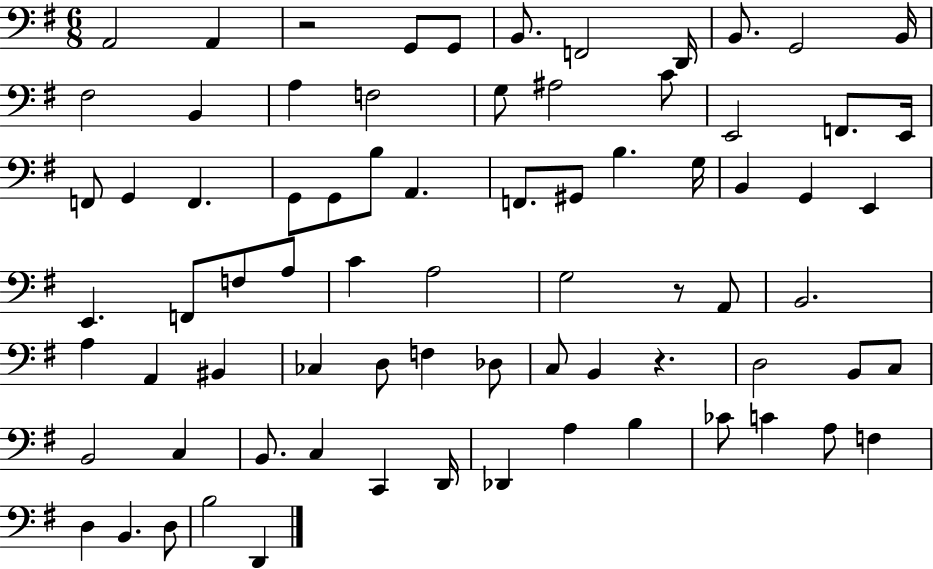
A2/h A2/q R/h G2/e G2/e B2/e. F2/h D2/s B2/e. G2/h B2/s F#3/h B2/q A3/q F3/h G3/e A#3/h C4/e E2/h F2/e. E2/s F2/e G2/q F2/q. G2/e G2/e B3/e A2/q. F2/e. G#2/e B3/q. G3/s B2/q G2/q E2/q E2/q. F2/e F3/e A3/e C4/q A3/h G3/h R/e A2/e B2/h. A3/q A2/q B#2/q Cb3/q D3/e F3/q Db3/e C3/e B2/q R/q. D3/h B2/e C3/e B2/h C3/q B2/e. C3/q C2/q D2/s Db2/q A3/q B3/q Cb4/e C4/q A3/e F3/q D3/q B2/q. D3/e B3/h D2/q